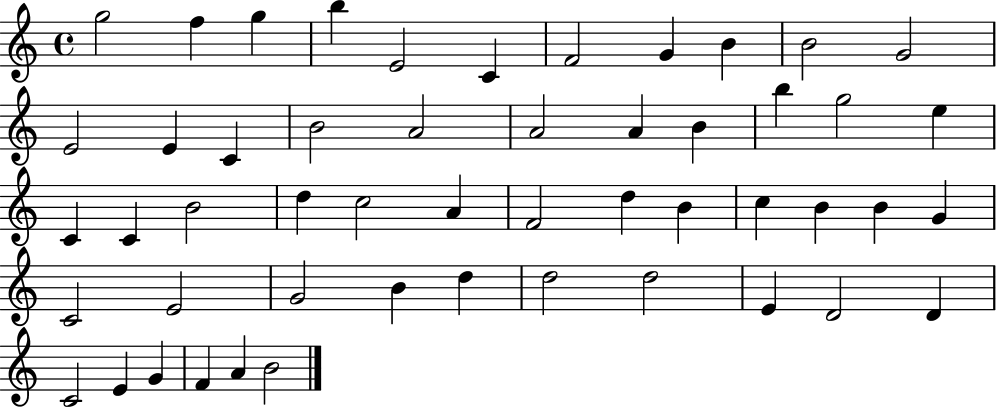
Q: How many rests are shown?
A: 0